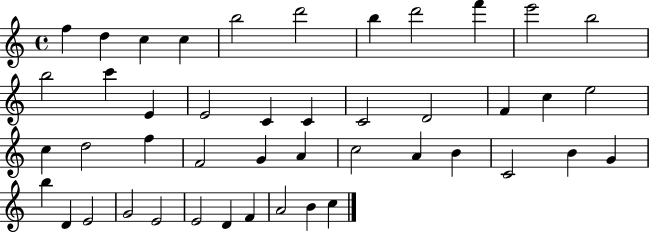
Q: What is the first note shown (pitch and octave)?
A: F5